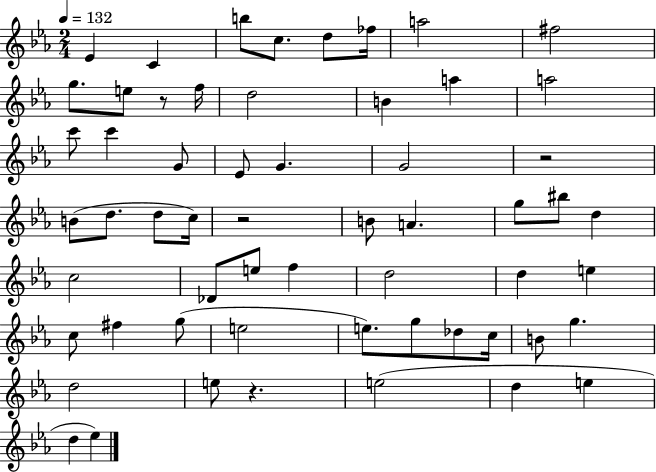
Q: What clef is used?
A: treble